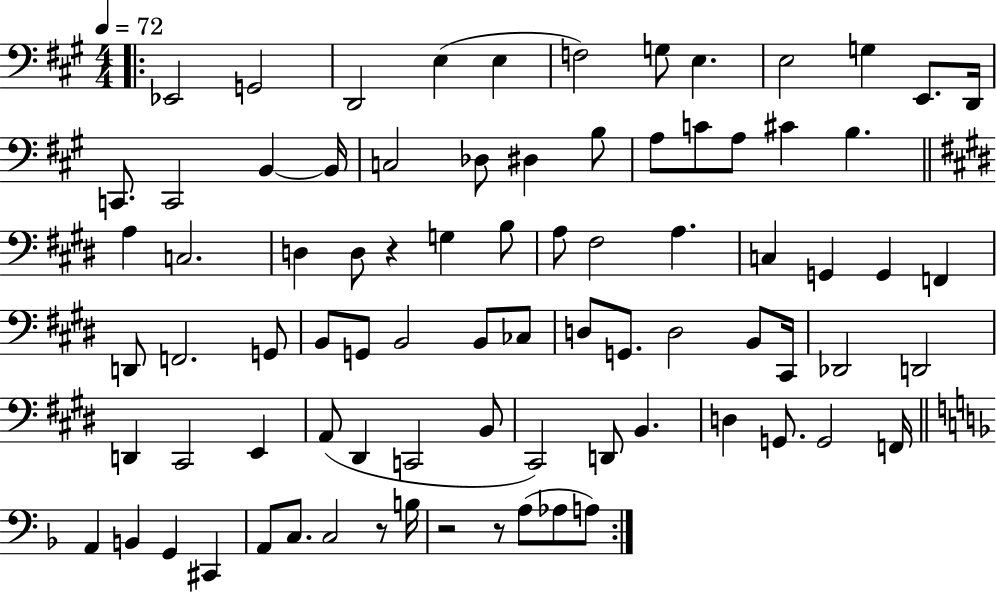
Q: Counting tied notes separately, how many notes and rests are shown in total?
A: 82